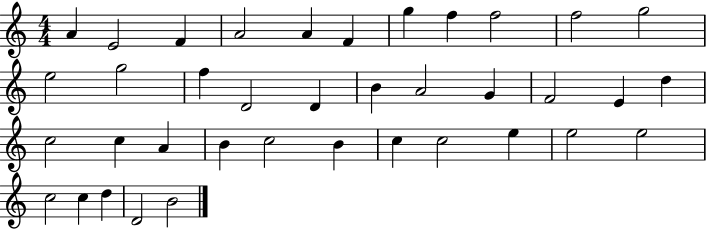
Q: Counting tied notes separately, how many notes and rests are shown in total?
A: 38